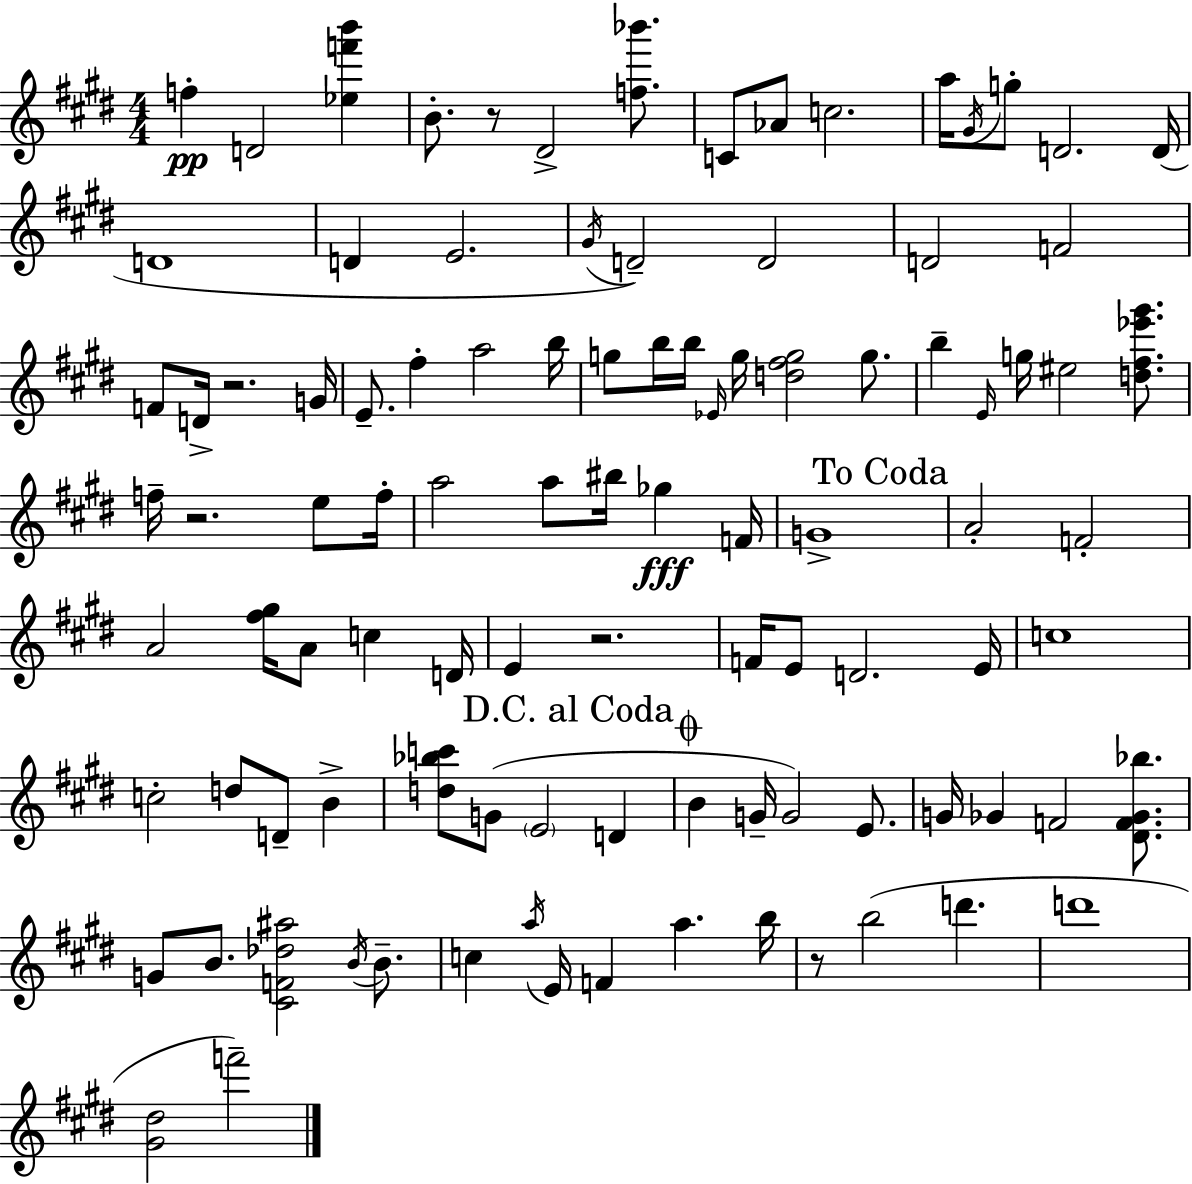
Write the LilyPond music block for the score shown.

{
  \clef treble
  \numericTimeSignature
  \time 4/4
  \key e \major
  f''4-.\pp d'2 <ees'' f''' b'''>4 | b'8.-. r8 dis'2-> <f'' bes'''>8. | c'8 aes'8 c''2. | a''16 \acciaccatura { gis'16 } g''8-. d'2. d'16( | \break d'1 | d'4 e'2. | \acciaccatura { gis'16 }) d'2-- d'2 | d'2 f'2 | \break f'8 d'16-> r2. g'16 | e'8.-- fis''4-. a''2 b''16 | g''8 b''16 b''16 \grace { ees'16 } g''16 <d'' fis'' g''>2 g''8. | b''4-- \grace { e'16 } g''16 eis''2 <d'' fis'' ees''' gis'''>8. | \break f''16-- r2. e''8 f''16-. | a''2 a''8 bis''16 ges''4\fff f'16 | g'1-> | \once \override Score.RehearsalMark.break-visibility = #begin-of-line-invisible \once \override Score.RehearsalMark.self-alignment-X = #RIGHT \mark "To Coda" a'2-. f'2-. | \break a'2 <fis'' gis''>16 a'8 c''4 d'16 | e'4 r2. | f'16 e'8 d'2. e'16 | c''1 | \break c''2-. d''8 d'8-- b'4-> | <d'' bes'' c'''>8 g'8( \parenthesize e'2 d'4 | \once \override Score.RehearsalMark.break-visibility = #begin-of-line-invisible \once \override Score.RehearsalMark.self-alignment-X = #RIGHT \mark "D.C. al Coda" <>^\markup { \musicglyph "scripts.coda" } b'4 g'16-- g'2) e'8. | g'16 ges'4 f'2 <dis' f' ges' bes''>8. | \break g'8 b'8. <cis' f' des'' ais''>2 \acciaccatura { b'16 } b'8.-- | c''4 \acciaccatura { a''16 } e'16 f'4 a''4. b''16 | r8 b''2( d'''4. | d'''1 | \break <gis' dis''>2 f'''2--) | \bar "|."
}